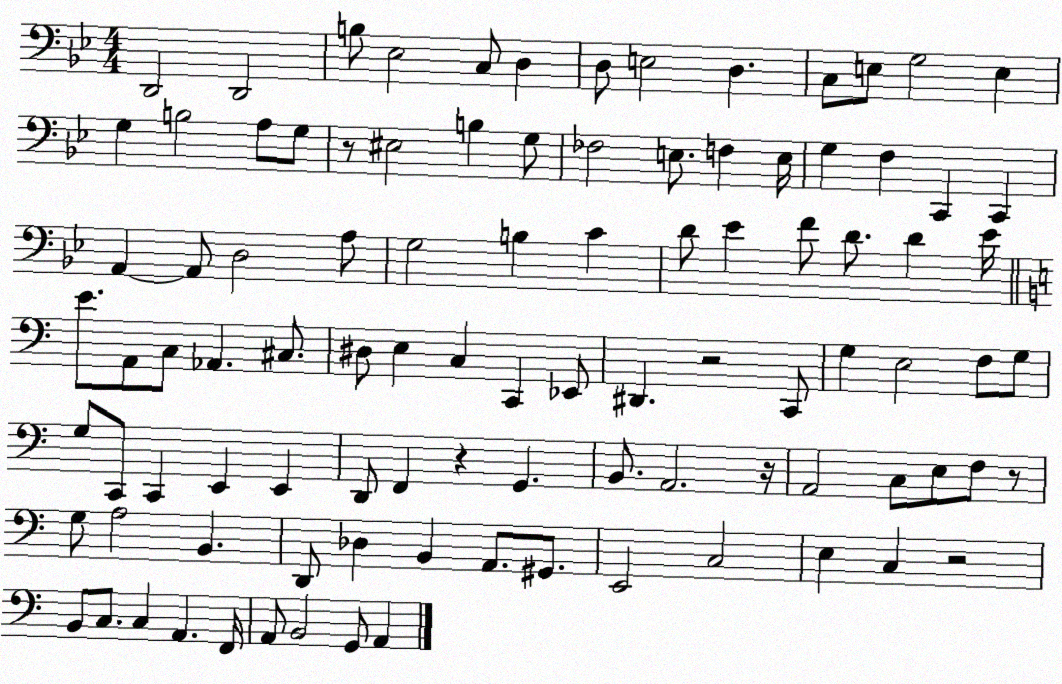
X:1
T:
M:4/4
L:1/8
K:Bb clef=bass
D,,4 D,,4 | =B, E,4 C, D,2 | D, =E,4 D,3 | C, =E, G,4 =E,2 |
G,2 =B,4 A, G, | z ^E,4 =B,2 G, | _F,4 =E,3/2 =F,2 =E,/2 | G,2 F,2 C,,2 C,,2 |
A,,2- A,, D,4 A, | G,4 =B,2 C2 | D E2 F D3/2 D2 E/2 ||
K:Am clef=bass
E3/2 A,, C, _A,,3 ^C,3/2 | ^D, E,2 C,2 C,,2 _E,, | ^D,,3 z4 C,, | G,2 E,4 F, G, |
G, C,, C,,2 E,,2 E,,2 | D,, F,,2 z2 G,,3 | B,,3/2 A,,6 z/2 | A,,4 C, E, F, z |
G, A,4 B,,3 | D,, _D,2 B,,2 A,,3/2 ^G,,3/2 | E,,4 C,4 | E,2 C,2 z4 |
B,, C,3/2 C,2 A,,3 F,,/2 | A,, B,,4 G,, A,,2 |]